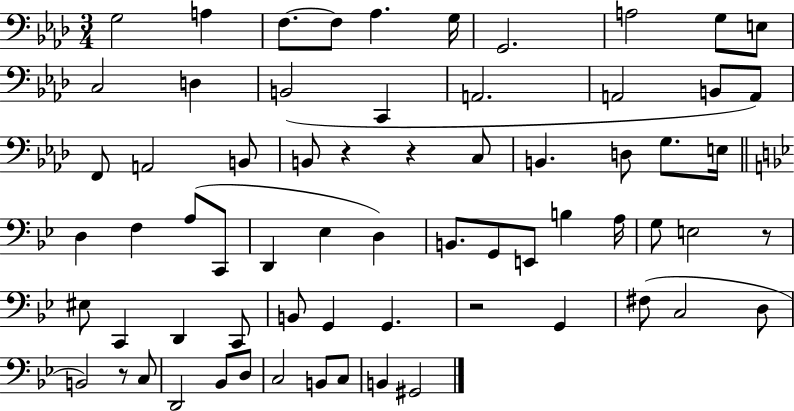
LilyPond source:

{
  \clef bass
  \numericTimeSignature
  \time 3/4
  \key aes \major
  g2 a4 | f8.~ f8 aes4. g16 | g,2. | a2 g8 e8 | \break c2 d4 | b,2( c,4 | a,2. | a,2 b,8 a,8) | \break f,8 a,2 b,8 | b,8 r4 r4 c8 | b,4. d8 g8. e16 | \bar "||" \break \key g \minor d4 f4 a8( c,8 | d,4 ees4 d4) | b,8. g,8 e,8 b4 a16 | g8 e2 r8 | \break eis8 c,4 d,4 c,8 | b,8 g,4 g,4. | r2 g,4 | fis8( c2 d8 | \break b,2) r8 c8 | d,2 bes,8 d8 | c2 b,8 c8 | b,4 gis,2 | \break \bar "|."
}